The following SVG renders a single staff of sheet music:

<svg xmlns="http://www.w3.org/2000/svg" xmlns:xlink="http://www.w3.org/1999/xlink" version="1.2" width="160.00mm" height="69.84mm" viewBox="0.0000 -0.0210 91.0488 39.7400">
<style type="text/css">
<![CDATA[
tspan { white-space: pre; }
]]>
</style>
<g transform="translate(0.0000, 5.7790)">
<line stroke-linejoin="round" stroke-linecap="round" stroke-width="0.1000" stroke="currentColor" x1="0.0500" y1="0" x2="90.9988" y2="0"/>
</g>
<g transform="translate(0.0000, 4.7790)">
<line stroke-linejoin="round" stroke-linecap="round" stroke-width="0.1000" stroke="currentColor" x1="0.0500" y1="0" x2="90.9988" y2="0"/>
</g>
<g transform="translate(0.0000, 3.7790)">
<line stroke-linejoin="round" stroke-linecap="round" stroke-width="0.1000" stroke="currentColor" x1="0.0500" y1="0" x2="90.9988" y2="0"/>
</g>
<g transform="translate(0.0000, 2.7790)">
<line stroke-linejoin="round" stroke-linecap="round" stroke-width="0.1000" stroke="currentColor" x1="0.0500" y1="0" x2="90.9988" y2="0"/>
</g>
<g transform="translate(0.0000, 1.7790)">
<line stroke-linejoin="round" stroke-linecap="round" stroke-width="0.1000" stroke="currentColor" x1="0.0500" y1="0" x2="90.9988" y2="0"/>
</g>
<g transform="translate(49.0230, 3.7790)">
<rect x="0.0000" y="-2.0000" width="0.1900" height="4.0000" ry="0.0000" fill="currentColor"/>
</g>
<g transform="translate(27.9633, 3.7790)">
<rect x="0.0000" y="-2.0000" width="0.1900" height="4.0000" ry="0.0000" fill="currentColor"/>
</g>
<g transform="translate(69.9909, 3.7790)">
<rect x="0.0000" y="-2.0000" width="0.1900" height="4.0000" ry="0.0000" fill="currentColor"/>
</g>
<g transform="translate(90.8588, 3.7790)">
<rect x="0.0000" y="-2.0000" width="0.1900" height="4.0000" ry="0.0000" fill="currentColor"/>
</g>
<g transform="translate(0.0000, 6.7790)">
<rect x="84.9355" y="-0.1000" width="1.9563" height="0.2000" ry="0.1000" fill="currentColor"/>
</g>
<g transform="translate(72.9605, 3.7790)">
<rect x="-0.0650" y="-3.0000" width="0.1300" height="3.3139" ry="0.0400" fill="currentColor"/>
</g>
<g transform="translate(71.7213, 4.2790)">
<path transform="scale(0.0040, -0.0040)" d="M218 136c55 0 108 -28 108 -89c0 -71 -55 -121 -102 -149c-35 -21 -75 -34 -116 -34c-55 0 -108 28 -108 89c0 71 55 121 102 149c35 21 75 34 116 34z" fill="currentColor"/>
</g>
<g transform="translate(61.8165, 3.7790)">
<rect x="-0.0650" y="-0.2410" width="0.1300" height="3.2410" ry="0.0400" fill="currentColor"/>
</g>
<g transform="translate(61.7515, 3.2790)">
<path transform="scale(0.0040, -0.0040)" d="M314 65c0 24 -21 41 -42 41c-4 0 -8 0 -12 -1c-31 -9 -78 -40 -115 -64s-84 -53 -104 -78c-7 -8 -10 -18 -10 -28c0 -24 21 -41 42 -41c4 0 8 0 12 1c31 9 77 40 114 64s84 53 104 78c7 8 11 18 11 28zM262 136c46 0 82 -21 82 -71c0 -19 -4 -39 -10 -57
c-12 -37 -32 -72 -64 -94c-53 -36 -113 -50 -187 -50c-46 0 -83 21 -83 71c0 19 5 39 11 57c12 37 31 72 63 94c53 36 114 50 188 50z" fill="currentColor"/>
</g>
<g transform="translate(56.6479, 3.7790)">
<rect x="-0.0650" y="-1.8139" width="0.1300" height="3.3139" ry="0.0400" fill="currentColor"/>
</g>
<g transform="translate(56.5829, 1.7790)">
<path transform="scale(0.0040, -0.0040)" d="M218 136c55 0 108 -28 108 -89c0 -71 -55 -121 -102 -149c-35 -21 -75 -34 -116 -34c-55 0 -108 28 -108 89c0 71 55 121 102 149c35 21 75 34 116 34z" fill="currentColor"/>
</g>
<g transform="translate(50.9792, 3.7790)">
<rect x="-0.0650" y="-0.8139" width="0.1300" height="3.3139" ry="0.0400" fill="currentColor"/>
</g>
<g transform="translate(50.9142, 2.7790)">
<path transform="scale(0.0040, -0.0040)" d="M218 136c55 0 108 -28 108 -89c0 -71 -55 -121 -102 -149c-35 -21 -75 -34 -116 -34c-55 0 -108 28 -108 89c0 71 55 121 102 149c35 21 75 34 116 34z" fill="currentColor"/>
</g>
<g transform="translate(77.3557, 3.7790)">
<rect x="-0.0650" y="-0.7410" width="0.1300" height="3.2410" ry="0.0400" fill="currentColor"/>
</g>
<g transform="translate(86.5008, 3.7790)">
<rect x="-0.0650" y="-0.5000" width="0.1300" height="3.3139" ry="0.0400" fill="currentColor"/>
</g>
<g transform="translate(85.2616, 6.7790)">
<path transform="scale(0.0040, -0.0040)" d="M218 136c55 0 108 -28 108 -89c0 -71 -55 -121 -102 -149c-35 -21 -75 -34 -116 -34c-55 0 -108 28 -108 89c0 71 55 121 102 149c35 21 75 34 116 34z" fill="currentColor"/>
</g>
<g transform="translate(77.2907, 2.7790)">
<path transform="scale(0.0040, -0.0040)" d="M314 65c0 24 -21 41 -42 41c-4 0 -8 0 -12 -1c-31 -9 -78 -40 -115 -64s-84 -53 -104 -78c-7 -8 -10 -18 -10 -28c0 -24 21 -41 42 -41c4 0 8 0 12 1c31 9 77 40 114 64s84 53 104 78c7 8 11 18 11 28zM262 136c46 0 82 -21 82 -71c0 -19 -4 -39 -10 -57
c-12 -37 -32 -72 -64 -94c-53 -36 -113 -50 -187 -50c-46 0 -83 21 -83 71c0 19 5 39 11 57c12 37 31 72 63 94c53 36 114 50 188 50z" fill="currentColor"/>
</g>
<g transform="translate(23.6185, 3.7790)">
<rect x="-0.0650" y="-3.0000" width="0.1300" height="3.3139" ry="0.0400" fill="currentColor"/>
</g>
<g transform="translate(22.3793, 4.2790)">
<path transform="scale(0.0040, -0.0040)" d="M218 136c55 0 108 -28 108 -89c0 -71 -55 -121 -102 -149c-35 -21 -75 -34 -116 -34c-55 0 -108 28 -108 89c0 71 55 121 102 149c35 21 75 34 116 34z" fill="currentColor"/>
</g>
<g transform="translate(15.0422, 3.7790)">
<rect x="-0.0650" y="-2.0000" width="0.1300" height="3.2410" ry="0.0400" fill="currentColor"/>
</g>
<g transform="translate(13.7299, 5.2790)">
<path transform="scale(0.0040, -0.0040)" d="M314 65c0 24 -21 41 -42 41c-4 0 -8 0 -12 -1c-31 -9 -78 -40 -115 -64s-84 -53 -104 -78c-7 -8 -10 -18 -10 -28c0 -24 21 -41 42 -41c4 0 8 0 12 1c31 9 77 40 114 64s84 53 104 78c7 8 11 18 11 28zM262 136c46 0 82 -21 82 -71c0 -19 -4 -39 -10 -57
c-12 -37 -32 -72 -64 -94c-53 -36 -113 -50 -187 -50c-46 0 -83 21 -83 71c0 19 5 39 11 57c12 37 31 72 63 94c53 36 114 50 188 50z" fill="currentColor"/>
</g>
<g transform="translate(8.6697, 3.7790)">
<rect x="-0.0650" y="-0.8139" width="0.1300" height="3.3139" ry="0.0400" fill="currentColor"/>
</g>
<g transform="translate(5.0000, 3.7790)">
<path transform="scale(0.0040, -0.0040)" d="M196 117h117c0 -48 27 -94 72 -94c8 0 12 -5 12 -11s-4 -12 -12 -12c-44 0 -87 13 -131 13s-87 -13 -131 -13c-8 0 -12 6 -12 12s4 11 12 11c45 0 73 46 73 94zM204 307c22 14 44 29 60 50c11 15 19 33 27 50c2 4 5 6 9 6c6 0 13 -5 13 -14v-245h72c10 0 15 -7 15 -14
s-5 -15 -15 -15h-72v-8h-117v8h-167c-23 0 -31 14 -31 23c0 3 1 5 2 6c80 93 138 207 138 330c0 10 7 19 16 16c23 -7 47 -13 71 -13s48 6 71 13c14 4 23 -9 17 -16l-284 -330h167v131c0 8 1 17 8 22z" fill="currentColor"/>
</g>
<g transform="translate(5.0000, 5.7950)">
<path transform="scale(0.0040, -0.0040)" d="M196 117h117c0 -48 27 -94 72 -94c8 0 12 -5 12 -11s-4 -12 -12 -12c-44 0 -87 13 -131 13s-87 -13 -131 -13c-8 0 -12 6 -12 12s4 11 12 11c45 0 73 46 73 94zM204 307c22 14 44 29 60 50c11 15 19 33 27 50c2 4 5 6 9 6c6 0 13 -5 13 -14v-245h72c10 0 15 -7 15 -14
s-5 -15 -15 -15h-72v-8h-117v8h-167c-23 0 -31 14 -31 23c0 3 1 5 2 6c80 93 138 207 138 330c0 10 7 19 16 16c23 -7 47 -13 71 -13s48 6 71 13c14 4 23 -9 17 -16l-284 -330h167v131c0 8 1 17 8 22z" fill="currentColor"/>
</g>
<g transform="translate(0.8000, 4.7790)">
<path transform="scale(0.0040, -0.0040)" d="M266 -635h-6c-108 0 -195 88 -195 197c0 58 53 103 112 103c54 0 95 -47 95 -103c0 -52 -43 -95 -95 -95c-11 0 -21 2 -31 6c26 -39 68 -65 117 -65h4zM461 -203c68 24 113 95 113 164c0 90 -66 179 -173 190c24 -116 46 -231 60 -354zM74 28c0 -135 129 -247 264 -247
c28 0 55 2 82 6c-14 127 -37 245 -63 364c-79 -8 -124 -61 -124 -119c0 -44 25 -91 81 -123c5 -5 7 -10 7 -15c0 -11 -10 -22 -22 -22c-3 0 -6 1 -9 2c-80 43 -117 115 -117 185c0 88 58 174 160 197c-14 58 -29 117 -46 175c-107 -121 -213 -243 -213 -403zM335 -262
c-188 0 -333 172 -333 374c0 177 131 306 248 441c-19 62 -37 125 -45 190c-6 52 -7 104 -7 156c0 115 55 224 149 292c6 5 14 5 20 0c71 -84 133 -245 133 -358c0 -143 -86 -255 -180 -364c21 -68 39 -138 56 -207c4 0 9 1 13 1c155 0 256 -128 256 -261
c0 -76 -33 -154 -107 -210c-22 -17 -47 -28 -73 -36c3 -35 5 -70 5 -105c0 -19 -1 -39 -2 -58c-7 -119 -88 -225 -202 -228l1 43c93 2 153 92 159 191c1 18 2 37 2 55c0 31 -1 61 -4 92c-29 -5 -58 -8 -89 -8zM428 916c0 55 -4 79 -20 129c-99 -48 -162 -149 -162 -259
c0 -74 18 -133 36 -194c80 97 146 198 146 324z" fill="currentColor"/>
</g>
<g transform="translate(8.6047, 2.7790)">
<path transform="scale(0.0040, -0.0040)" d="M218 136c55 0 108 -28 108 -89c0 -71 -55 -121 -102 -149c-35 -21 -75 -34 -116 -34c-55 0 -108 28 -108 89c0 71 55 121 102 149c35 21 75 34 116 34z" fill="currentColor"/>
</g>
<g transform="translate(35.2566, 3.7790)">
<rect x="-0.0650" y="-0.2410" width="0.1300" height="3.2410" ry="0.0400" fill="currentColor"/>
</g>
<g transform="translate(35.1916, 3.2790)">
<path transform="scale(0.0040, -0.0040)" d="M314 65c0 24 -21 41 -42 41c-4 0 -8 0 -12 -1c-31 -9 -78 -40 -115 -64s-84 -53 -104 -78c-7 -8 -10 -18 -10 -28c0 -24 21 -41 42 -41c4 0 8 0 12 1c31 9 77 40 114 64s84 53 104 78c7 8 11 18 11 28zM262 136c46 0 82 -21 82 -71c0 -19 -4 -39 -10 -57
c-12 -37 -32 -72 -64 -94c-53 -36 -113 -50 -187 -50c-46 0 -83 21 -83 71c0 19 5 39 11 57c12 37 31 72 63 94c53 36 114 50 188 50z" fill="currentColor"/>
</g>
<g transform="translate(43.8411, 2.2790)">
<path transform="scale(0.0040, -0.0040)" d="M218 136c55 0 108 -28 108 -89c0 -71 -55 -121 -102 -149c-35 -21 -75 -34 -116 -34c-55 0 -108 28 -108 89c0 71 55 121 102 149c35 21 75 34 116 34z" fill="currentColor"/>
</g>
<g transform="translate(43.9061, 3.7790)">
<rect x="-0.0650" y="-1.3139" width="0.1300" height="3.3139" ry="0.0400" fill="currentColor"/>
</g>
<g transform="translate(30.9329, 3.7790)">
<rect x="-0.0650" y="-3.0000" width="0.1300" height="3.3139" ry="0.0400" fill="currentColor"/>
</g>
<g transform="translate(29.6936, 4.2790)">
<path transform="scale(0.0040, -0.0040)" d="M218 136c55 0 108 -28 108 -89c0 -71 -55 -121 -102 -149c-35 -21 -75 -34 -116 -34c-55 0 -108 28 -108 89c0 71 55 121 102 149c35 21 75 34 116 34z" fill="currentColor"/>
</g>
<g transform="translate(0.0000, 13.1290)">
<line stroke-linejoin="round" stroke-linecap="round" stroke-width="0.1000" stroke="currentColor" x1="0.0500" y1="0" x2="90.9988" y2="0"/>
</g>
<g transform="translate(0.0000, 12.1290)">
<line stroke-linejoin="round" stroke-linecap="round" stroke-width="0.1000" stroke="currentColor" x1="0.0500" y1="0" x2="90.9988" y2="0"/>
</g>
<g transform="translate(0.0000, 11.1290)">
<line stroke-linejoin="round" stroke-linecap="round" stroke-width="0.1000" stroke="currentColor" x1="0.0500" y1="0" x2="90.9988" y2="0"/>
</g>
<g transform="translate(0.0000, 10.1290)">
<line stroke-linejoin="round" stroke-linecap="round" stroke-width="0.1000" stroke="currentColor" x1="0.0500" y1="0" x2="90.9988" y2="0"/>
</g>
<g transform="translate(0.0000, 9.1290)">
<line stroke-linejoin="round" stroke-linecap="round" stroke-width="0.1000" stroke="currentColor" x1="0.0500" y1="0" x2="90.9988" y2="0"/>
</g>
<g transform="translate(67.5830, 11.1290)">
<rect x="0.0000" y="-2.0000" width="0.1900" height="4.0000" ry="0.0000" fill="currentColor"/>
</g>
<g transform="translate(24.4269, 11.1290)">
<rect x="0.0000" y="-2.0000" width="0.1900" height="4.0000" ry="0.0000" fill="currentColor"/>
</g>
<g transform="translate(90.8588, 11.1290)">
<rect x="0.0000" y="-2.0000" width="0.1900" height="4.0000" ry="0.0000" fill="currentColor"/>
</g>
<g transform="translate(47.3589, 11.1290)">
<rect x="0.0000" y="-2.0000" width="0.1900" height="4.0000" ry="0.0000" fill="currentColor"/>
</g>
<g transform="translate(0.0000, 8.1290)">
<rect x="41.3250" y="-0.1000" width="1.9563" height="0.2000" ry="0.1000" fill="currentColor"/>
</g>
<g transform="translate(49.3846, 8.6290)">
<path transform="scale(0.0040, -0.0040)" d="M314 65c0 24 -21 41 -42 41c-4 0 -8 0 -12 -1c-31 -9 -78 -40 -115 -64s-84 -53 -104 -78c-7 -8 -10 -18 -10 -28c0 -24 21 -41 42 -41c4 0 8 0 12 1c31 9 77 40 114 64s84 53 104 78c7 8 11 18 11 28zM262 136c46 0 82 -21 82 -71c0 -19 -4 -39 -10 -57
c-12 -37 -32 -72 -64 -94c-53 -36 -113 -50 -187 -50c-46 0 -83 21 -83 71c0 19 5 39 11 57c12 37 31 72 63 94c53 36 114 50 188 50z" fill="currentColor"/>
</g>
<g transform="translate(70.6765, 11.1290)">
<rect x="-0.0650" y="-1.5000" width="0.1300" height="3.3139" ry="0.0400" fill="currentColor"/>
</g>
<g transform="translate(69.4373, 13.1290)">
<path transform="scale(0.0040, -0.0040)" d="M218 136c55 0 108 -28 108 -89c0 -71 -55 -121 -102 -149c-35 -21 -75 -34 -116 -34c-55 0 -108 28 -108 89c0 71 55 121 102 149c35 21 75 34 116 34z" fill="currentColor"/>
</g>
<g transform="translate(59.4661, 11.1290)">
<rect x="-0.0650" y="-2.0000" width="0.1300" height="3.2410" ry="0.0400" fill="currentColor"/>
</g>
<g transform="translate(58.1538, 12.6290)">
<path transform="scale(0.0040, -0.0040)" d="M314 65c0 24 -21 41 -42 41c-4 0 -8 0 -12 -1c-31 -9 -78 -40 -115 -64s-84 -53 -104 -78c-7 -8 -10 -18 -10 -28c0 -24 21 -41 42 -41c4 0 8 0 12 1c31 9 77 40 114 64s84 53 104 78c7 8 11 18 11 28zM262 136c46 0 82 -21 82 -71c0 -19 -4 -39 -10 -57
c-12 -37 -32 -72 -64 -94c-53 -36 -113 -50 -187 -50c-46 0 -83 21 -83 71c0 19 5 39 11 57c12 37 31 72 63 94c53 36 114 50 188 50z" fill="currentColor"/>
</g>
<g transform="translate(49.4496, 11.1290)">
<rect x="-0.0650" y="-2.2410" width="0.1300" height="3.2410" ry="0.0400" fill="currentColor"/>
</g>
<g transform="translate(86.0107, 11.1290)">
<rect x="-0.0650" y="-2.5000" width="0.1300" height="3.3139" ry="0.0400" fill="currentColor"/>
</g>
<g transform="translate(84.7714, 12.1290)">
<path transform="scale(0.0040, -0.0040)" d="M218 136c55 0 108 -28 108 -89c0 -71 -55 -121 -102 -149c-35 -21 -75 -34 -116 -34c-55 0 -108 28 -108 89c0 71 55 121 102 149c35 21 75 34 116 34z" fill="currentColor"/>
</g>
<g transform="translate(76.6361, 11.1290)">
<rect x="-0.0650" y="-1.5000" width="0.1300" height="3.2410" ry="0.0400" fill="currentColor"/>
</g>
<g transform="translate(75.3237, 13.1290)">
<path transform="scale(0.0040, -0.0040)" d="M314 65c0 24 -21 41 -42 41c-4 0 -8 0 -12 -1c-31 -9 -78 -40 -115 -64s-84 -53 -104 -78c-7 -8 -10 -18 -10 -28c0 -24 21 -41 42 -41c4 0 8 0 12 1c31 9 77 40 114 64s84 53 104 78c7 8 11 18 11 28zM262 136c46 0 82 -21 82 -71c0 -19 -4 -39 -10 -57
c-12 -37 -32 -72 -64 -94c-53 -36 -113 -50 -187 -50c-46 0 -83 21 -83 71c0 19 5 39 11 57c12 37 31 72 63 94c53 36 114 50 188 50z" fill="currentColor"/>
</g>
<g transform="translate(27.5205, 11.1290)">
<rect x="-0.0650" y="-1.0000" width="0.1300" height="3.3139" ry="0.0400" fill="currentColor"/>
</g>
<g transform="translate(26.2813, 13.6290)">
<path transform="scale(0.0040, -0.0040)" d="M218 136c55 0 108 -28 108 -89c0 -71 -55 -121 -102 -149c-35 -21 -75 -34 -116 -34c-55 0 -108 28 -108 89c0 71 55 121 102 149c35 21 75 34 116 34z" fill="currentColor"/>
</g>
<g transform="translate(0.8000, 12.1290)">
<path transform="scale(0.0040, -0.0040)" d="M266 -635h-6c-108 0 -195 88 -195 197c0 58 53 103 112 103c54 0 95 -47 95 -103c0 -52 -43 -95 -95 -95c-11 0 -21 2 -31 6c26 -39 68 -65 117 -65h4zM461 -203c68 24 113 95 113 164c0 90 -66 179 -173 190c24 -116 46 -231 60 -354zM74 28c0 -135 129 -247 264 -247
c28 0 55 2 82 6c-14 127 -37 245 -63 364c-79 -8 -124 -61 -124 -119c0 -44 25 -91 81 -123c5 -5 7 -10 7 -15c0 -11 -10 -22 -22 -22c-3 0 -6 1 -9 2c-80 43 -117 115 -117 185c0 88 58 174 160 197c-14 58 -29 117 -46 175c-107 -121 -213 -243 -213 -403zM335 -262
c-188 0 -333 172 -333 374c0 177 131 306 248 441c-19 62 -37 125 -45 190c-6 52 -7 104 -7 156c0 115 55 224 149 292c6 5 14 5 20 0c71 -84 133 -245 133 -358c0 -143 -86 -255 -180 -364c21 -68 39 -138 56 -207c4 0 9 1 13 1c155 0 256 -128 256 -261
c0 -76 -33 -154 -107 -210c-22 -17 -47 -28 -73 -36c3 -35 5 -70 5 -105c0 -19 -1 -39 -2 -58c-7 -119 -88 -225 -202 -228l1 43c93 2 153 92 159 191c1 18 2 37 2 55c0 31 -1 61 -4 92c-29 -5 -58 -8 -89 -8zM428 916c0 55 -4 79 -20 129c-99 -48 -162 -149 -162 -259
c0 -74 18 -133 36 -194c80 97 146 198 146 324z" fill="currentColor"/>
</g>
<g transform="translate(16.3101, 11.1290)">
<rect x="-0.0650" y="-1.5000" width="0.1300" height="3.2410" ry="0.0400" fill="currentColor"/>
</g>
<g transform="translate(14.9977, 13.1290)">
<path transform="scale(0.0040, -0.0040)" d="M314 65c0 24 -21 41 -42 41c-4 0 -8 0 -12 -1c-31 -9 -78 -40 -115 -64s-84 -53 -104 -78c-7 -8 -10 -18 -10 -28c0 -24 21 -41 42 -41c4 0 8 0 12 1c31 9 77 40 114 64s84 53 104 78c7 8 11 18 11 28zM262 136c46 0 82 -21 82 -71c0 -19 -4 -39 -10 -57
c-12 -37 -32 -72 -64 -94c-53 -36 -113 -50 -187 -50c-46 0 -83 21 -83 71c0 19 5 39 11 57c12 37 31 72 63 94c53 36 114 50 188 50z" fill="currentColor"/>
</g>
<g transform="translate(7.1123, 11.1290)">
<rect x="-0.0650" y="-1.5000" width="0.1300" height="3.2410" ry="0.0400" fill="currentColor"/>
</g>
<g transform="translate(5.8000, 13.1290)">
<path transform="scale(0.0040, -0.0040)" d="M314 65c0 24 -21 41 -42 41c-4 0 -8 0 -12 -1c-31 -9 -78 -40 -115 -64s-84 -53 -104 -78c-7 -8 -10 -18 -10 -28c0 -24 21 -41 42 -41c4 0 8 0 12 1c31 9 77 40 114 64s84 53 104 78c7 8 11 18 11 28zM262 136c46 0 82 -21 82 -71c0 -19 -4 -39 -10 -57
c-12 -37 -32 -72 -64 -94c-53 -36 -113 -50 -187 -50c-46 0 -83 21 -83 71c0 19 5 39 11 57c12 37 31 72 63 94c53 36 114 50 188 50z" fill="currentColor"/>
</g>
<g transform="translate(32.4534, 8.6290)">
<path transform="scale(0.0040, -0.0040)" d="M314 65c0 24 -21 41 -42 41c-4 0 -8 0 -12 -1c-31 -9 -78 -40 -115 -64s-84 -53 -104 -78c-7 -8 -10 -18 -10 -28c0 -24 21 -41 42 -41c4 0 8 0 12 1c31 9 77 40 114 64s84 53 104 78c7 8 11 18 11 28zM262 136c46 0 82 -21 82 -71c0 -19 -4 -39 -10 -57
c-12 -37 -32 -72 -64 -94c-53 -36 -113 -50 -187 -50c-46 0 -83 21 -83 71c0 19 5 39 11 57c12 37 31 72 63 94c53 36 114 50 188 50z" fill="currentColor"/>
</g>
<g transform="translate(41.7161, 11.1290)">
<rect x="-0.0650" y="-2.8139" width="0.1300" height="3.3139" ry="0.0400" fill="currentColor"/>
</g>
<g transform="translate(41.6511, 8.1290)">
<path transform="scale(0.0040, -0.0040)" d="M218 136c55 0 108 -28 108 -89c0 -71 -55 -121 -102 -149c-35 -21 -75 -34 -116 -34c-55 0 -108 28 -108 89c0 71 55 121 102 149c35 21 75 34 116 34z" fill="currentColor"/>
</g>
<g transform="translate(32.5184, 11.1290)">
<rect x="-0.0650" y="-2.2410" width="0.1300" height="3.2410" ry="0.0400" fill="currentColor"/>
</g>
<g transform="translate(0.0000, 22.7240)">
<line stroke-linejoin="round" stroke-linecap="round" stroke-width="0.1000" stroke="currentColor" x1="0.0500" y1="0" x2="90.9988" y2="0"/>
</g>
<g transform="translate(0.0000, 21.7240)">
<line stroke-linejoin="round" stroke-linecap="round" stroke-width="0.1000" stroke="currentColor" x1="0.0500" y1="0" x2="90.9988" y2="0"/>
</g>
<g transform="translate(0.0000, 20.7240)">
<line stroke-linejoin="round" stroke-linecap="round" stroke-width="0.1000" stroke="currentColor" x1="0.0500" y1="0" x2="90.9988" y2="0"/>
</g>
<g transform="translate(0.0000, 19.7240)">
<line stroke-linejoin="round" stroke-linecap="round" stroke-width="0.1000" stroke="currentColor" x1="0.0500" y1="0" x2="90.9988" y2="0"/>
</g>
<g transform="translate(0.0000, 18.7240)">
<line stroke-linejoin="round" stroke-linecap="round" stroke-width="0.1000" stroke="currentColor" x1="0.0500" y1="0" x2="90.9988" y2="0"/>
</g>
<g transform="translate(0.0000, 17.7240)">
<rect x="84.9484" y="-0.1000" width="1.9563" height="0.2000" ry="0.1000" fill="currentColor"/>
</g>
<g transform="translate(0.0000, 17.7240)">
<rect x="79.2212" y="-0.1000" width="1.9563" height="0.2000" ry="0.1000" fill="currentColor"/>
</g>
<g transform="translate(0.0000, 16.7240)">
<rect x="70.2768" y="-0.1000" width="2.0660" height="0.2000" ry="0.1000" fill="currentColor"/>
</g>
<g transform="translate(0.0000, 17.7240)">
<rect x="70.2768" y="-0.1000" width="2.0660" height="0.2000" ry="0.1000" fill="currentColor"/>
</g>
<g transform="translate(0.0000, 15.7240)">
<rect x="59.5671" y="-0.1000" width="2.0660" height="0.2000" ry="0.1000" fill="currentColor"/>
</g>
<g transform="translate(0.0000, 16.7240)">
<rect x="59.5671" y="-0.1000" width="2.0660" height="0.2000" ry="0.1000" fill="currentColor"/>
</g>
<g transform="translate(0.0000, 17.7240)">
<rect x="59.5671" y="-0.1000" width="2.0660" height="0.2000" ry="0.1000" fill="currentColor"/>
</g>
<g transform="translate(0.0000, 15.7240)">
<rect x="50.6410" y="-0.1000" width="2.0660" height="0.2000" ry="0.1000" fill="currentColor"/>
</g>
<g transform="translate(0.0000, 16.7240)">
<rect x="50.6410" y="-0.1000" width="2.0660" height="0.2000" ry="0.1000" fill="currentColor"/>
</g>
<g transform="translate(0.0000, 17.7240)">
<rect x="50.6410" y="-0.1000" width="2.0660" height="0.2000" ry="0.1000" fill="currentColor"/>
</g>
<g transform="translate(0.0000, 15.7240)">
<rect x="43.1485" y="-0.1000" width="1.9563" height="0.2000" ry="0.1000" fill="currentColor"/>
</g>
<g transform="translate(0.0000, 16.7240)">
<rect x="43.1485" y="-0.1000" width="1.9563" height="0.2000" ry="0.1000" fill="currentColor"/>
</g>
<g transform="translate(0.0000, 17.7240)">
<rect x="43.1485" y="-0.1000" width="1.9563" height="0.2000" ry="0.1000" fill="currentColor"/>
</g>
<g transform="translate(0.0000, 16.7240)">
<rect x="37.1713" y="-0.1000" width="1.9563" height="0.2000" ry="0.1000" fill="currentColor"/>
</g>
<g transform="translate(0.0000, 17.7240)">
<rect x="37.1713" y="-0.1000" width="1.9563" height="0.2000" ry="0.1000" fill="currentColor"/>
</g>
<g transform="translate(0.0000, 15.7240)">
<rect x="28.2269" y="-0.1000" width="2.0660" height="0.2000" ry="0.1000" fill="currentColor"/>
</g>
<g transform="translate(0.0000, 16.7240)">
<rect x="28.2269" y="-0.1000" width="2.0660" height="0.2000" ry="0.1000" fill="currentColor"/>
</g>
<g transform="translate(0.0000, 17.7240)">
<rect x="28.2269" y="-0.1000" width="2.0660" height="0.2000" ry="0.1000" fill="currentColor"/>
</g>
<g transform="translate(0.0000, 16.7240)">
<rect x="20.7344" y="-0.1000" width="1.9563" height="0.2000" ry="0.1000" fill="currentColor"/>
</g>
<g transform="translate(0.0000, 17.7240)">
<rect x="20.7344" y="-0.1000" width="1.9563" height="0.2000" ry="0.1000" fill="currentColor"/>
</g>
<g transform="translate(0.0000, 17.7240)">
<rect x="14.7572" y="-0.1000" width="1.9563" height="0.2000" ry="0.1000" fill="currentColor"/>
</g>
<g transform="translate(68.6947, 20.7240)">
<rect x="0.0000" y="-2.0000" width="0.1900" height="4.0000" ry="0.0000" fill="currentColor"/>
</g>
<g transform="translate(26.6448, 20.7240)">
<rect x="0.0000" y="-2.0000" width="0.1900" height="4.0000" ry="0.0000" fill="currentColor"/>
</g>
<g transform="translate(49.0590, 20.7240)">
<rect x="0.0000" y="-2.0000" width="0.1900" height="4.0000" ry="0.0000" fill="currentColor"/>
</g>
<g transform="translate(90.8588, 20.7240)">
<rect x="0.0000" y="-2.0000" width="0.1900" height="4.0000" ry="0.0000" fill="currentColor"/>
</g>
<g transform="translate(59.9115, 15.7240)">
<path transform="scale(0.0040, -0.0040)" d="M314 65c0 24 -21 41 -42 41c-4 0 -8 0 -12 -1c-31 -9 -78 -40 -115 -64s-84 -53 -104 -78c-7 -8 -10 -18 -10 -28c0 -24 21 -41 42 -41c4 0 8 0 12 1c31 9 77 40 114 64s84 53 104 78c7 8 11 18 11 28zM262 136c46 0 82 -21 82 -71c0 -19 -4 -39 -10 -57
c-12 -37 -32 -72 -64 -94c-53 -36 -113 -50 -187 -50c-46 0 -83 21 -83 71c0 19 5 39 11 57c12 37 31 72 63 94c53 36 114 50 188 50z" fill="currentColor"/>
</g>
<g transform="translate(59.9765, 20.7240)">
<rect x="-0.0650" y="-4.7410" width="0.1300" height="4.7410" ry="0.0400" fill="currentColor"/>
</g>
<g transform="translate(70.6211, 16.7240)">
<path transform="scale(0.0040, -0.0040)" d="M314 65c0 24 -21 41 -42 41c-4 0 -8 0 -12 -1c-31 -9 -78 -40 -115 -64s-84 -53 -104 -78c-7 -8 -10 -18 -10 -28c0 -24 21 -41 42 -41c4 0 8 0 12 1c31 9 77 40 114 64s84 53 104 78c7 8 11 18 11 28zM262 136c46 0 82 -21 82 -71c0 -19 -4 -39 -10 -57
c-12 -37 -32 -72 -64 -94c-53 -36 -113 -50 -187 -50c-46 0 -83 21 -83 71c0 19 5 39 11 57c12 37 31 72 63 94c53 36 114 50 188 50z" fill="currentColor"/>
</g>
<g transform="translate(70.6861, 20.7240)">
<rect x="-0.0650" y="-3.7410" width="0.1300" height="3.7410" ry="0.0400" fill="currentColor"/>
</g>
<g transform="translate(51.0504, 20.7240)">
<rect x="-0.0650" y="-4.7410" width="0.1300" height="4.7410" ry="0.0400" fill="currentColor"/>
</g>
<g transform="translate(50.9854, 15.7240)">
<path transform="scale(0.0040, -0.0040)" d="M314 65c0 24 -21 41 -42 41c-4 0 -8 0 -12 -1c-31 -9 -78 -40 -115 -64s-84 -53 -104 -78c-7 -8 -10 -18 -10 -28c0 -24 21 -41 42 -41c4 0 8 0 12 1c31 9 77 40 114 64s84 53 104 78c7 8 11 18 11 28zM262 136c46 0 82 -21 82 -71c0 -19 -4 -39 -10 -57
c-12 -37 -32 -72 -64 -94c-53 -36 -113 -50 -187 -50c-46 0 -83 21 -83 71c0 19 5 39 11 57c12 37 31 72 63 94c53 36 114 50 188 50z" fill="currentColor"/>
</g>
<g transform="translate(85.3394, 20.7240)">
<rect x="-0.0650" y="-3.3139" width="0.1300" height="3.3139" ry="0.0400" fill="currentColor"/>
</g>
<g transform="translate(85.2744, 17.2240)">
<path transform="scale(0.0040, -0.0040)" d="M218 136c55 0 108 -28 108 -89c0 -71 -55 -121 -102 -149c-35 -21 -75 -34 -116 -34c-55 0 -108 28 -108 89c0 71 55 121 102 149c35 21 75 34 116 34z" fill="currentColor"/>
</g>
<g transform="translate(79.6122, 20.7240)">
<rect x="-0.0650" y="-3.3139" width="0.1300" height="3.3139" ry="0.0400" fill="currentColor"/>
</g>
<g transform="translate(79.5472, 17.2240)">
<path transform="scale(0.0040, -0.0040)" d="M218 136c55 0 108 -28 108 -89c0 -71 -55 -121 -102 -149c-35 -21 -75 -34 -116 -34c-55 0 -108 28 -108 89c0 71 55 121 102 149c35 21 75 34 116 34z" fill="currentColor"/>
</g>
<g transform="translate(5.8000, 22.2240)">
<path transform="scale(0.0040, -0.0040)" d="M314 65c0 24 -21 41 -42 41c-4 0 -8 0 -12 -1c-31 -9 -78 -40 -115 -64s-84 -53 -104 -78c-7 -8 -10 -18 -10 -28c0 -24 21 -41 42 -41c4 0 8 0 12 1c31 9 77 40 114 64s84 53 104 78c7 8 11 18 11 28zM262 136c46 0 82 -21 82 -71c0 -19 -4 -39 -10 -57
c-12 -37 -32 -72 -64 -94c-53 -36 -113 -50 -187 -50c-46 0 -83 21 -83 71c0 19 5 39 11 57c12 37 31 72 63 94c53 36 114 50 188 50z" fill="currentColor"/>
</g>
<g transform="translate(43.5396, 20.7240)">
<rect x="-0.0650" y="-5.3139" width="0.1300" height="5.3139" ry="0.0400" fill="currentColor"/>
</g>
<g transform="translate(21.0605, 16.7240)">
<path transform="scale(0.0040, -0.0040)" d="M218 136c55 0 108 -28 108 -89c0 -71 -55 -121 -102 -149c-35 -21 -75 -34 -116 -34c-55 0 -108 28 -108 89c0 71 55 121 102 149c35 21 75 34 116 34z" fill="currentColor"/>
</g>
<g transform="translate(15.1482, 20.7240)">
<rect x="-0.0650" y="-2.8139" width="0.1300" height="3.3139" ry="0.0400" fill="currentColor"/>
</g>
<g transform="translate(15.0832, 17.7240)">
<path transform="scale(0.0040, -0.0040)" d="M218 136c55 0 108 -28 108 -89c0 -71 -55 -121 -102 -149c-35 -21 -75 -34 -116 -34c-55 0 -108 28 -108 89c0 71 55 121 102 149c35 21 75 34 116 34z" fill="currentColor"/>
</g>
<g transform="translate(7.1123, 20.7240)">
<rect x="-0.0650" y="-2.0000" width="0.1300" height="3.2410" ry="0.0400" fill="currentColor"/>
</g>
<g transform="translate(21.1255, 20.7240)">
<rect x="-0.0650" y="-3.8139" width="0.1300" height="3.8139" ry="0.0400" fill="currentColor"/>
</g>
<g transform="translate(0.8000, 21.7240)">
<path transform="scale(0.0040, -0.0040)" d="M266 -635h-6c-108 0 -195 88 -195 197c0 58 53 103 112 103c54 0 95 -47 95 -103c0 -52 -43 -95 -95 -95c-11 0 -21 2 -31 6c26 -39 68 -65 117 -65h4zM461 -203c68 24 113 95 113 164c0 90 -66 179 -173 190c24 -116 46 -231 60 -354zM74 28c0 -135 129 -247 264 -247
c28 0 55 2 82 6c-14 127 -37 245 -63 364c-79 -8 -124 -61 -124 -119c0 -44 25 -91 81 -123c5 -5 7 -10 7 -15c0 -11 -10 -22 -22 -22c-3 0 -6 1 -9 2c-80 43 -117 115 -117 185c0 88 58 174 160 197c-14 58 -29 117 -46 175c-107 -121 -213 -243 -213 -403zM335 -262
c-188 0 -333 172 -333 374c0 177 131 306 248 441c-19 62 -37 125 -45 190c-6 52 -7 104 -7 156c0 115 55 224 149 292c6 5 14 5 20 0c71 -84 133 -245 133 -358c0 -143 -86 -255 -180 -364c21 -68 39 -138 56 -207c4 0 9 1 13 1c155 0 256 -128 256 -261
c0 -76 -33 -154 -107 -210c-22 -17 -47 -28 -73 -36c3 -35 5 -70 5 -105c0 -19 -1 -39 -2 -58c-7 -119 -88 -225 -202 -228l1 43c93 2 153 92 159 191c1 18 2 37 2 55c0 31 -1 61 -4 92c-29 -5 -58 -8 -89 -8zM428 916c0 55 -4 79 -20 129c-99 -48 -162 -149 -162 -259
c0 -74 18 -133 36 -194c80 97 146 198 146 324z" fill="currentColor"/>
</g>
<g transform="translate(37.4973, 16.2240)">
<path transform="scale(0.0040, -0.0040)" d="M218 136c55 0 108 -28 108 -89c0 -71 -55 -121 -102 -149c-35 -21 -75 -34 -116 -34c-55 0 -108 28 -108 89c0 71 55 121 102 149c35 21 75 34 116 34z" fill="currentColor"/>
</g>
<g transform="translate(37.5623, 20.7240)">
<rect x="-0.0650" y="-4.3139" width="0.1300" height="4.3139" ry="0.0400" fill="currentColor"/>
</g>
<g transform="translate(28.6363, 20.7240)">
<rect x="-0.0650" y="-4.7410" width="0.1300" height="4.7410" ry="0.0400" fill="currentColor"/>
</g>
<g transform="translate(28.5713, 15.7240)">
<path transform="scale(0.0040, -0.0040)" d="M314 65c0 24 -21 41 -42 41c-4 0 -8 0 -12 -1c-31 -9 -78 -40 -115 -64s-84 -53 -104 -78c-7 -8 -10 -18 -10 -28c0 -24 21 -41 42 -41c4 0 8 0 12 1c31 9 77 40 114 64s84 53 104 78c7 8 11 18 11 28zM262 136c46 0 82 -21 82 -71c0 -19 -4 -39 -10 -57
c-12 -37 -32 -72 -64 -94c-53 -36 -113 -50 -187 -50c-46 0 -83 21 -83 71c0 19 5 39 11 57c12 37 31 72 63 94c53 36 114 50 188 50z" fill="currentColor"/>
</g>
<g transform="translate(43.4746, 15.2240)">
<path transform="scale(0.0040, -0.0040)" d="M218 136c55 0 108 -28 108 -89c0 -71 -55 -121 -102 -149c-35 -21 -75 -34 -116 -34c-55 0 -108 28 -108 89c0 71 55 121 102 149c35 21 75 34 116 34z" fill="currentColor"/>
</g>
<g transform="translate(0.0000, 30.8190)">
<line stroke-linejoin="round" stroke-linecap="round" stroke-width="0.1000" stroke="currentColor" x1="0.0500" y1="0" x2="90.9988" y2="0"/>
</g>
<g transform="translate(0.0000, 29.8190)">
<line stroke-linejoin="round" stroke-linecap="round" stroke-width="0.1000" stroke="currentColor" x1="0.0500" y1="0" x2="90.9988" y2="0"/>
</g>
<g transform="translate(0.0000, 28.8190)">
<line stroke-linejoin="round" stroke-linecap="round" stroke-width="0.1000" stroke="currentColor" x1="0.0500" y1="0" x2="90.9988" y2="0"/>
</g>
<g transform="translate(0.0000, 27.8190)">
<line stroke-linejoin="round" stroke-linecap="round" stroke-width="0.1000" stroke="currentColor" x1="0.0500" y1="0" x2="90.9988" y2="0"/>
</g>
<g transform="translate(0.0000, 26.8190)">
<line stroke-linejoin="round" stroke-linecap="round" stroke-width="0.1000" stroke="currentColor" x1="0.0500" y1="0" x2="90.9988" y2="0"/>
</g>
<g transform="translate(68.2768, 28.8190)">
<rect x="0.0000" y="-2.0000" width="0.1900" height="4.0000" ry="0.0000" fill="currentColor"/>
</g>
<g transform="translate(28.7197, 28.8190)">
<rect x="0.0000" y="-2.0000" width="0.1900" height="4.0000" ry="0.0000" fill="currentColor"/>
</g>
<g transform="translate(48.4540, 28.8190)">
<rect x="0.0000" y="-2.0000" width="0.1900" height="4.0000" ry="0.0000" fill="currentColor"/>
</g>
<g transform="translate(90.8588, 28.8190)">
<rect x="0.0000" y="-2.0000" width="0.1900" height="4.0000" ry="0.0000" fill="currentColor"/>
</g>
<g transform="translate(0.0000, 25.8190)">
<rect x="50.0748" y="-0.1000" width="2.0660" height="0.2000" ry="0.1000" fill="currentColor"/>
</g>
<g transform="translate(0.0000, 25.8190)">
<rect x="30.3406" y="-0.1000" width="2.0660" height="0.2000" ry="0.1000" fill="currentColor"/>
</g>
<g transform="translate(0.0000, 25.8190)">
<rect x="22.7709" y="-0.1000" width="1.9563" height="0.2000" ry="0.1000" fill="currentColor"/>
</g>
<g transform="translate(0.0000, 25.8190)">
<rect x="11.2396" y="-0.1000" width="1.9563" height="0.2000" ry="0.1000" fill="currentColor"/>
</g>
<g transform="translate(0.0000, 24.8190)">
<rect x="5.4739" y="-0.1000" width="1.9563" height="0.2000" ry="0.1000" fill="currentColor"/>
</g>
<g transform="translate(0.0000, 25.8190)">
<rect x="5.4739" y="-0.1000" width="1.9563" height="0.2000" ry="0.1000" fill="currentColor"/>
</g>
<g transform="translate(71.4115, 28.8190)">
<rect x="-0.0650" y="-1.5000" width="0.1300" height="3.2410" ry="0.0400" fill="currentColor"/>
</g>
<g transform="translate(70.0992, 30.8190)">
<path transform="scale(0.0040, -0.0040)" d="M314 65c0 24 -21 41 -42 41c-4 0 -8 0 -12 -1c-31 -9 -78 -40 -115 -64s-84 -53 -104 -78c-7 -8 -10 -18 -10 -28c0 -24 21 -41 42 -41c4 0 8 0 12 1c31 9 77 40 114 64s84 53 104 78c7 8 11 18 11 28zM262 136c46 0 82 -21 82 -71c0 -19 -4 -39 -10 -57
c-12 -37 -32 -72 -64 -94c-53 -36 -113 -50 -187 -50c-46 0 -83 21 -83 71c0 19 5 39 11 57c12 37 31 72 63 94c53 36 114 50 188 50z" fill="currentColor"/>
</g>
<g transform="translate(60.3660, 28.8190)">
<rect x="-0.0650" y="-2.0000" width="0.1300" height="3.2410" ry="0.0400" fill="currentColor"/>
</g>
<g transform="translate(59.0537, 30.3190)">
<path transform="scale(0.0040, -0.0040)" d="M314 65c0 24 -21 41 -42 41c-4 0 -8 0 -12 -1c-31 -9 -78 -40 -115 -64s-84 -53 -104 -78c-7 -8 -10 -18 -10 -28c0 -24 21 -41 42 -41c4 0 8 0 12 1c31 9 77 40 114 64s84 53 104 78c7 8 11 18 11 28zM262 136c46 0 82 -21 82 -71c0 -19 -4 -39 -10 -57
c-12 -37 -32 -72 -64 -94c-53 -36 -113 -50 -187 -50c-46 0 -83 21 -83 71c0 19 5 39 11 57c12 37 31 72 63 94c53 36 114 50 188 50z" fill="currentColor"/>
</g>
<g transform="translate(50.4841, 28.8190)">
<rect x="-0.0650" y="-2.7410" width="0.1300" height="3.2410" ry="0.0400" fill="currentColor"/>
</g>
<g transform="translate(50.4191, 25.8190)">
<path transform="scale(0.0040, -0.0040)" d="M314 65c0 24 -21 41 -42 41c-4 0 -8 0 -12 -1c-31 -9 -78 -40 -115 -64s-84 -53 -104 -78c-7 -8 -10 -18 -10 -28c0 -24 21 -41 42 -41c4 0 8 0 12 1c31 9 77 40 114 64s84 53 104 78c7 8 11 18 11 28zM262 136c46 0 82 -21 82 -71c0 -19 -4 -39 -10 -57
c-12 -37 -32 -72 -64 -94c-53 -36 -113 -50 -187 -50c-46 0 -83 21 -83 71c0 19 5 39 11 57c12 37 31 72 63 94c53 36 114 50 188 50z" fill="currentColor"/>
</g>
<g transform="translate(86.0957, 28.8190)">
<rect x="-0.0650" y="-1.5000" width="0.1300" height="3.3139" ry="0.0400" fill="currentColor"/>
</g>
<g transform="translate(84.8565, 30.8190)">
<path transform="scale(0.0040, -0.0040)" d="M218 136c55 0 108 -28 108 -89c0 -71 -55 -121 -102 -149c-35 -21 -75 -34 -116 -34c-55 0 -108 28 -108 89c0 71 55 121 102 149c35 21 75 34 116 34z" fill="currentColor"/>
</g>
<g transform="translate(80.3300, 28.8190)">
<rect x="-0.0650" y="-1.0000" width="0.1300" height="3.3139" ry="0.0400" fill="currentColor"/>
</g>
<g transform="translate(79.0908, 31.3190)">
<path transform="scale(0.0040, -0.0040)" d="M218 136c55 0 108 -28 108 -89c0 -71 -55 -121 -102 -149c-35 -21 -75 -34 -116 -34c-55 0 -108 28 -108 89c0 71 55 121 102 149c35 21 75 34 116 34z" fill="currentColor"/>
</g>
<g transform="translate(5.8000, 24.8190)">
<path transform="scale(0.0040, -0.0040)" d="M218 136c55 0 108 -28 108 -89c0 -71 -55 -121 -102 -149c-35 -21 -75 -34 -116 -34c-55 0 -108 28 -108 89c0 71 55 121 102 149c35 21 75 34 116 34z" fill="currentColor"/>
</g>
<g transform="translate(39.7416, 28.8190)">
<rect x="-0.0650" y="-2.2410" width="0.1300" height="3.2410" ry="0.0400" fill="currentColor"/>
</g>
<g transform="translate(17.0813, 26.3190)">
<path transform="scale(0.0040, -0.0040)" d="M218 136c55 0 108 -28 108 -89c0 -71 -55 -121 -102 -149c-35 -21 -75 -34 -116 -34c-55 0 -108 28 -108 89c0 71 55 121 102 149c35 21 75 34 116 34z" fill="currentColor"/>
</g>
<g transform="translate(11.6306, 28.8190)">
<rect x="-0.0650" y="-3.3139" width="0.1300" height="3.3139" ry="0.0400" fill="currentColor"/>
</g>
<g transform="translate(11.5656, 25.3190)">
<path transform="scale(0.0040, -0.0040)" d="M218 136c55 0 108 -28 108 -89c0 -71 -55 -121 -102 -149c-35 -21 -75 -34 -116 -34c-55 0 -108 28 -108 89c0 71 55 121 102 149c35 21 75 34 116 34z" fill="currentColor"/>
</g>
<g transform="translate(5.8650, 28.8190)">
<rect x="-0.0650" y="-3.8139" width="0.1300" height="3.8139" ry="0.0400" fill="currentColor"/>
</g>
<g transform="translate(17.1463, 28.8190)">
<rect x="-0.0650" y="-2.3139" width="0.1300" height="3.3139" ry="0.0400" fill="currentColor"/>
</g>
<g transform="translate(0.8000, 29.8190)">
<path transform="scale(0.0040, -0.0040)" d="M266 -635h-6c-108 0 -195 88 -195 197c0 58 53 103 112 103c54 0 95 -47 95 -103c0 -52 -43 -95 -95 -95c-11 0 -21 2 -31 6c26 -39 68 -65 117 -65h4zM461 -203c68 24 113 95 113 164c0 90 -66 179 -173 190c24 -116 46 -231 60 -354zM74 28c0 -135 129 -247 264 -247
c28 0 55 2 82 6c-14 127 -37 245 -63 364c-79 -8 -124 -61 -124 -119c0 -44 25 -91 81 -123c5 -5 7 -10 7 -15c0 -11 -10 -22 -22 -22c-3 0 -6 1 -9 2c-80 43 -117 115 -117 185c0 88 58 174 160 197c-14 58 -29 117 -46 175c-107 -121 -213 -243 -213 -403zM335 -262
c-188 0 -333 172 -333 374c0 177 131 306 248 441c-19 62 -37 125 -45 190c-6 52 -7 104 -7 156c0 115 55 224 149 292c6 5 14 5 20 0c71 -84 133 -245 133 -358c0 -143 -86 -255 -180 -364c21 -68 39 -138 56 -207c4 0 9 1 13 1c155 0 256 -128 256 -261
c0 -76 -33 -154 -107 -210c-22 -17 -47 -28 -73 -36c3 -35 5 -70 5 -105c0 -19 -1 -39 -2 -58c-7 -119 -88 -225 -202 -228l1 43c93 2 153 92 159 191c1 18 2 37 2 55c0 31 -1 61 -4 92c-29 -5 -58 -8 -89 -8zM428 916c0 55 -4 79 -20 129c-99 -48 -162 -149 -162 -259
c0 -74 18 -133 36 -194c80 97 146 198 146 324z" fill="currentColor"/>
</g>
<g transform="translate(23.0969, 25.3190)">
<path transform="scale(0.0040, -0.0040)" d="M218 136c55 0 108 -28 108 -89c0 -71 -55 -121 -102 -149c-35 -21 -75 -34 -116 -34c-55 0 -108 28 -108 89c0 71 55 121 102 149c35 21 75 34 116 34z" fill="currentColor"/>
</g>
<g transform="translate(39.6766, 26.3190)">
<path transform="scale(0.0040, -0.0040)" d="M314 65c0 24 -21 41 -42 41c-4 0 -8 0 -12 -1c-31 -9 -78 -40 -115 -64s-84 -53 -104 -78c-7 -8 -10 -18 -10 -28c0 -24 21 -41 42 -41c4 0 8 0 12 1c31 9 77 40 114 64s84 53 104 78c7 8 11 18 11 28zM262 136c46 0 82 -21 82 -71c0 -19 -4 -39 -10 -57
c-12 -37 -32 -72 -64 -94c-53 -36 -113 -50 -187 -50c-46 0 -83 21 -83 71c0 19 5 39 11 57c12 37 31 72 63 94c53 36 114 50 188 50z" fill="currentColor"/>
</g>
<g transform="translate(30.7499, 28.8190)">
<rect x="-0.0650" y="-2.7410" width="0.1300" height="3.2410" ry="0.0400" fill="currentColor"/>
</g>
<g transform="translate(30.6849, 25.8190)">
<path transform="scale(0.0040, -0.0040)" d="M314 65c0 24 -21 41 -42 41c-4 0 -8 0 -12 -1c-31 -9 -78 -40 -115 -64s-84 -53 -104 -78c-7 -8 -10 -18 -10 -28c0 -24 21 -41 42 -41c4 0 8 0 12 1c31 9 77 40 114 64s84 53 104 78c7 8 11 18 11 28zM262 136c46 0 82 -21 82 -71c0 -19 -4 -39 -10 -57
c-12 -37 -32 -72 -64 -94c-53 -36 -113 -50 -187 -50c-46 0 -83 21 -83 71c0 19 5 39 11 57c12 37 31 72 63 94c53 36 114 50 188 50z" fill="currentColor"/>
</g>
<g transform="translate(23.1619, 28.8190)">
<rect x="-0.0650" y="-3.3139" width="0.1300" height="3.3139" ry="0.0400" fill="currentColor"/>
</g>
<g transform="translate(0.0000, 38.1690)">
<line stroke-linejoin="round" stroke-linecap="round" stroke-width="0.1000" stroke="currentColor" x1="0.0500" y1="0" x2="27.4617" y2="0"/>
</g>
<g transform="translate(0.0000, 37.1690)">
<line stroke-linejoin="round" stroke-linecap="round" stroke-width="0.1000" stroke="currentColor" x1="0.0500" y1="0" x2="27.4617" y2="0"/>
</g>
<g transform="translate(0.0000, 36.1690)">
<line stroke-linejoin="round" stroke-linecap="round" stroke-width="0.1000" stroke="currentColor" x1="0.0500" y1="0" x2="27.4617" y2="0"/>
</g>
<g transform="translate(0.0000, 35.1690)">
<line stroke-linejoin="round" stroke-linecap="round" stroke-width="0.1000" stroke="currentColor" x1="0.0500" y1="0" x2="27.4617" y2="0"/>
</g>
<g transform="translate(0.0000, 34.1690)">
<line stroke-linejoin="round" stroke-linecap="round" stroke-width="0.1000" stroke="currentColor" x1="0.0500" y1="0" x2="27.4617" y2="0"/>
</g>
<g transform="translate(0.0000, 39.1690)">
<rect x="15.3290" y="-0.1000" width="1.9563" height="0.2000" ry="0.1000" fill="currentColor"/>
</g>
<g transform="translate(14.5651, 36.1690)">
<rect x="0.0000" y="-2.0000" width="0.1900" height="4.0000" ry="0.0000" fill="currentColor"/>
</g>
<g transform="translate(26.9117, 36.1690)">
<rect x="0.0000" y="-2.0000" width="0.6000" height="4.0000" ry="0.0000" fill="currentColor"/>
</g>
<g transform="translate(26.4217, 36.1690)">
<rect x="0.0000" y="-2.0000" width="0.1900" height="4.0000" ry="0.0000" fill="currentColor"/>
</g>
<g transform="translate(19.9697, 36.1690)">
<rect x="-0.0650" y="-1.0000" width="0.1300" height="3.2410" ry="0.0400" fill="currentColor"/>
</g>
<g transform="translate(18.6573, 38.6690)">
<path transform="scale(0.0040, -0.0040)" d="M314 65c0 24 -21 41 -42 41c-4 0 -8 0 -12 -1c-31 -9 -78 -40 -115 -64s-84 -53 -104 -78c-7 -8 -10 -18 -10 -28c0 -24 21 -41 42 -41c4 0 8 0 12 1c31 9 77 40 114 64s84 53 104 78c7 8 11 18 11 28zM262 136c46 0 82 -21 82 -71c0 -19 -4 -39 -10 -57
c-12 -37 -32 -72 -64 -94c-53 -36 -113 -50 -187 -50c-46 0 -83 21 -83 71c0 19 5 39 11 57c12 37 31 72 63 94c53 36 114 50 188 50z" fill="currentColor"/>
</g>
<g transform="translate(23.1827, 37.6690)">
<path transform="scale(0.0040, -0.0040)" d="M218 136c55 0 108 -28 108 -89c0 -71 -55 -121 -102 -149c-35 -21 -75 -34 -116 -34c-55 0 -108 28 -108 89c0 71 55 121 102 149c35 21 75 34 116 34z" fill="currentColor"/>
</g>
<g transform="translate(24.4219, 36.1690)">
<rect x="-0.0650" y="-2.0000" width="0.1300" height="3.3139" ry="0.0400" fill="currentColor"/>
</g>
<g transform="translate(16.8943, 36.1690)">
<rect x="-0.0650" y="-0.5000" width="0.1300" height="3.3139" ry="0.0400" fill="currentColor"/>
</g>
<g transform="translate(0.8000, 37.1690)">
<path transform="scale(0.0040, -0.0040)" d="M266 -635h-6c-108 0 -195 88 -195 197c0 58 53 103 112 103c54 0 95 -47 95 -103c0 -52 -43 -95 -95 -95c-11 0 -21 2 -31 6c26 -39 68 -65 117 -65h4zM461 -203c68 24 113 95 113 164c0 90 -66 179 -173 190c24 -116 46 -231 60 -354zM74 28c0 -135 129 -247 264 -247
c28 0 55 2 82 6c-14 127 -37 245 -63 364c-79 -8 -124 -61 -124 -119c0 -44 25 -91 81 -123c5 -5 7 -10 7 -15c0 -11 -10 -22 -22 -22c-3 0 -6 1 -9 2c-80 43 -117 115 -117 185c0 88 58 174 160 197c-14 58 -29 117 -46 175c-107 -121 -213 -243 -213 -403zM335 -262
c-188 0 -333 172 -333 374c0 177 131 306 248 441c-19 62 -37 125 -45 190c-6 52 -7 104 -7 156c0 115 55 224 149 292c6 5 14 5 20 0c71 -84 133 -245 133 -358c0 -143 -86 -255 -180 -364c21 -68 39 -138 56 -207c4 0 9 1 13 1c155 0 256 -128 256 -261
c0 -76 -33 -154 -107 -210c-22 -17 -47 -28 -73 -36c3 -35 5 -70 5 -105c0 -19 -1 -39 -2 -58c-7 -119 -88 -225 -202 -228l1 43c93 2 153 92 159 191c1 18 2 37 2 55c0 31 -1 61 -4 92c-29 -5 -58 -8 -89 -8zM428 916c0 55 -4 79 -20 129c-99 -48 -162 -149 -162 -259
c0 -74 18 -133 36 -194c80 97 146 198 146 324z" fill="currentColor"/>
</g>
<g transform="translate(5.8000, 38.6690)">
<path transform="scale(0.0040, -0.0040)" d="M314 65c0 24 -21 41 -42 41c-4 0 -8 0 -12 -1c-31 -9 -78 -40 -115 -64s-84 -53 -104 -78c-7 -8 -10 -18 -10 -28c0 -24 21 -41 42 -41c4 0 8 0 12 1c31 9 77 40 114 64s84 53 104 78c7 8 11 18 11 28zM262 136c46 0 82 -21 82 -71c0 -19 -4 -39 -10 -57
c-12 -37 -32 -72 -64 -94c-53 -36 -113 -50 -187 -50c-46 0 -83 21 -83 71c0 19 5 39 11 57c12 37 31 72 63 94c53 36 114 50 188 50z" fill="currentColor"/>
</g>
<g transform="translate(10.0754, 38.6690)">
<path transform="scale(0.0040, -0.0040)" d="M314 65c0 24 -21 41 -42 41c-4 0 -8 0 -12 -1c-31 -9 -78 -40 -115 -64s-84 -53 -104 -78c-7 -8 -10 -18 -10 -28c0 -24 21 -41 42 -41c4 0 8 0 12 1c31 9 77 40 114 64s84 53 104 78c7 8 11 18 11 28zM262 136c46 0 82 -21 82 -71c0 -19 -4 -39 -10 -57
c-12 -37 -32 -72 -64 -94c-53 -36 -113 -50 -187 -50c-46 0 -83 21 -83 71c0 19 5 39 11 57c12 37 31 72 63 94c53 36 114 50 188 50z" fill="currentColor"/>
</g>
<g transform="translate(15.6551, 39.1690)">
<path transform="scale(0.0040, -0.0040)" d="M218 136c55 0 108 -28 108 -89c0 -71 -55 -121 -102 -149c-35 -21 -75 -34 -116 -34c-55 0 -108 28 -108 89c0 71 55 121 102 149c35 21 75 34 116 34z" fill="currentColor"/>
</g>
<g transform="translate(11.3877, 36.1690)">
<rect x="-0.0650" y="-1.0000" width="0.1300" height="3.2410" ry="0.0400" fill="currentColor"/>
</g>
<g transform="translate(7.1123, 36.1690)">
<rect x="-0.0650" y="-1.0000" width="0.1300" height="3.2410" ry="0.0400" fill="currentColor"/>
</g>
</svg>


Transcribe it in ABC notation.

X:1
T:
M:4/4
L:1/8
K:C
d2 F4 A2 | A2 c4 e2 | d2 f2 c4 | A2 d4 C2 |
E4 E4 | D2 g4 a2 | g4 F4 | E2 E4 G2 |
F4 a2 c'2 | e'4 d'2 f'2 | e'4 e'4 | c'4 b2 b2 |
c'2 b2 g2 b2 | a4 g4 | a4 F4 | E4 D2 E2 |
D4 D4 | C2 D4 F2 |]